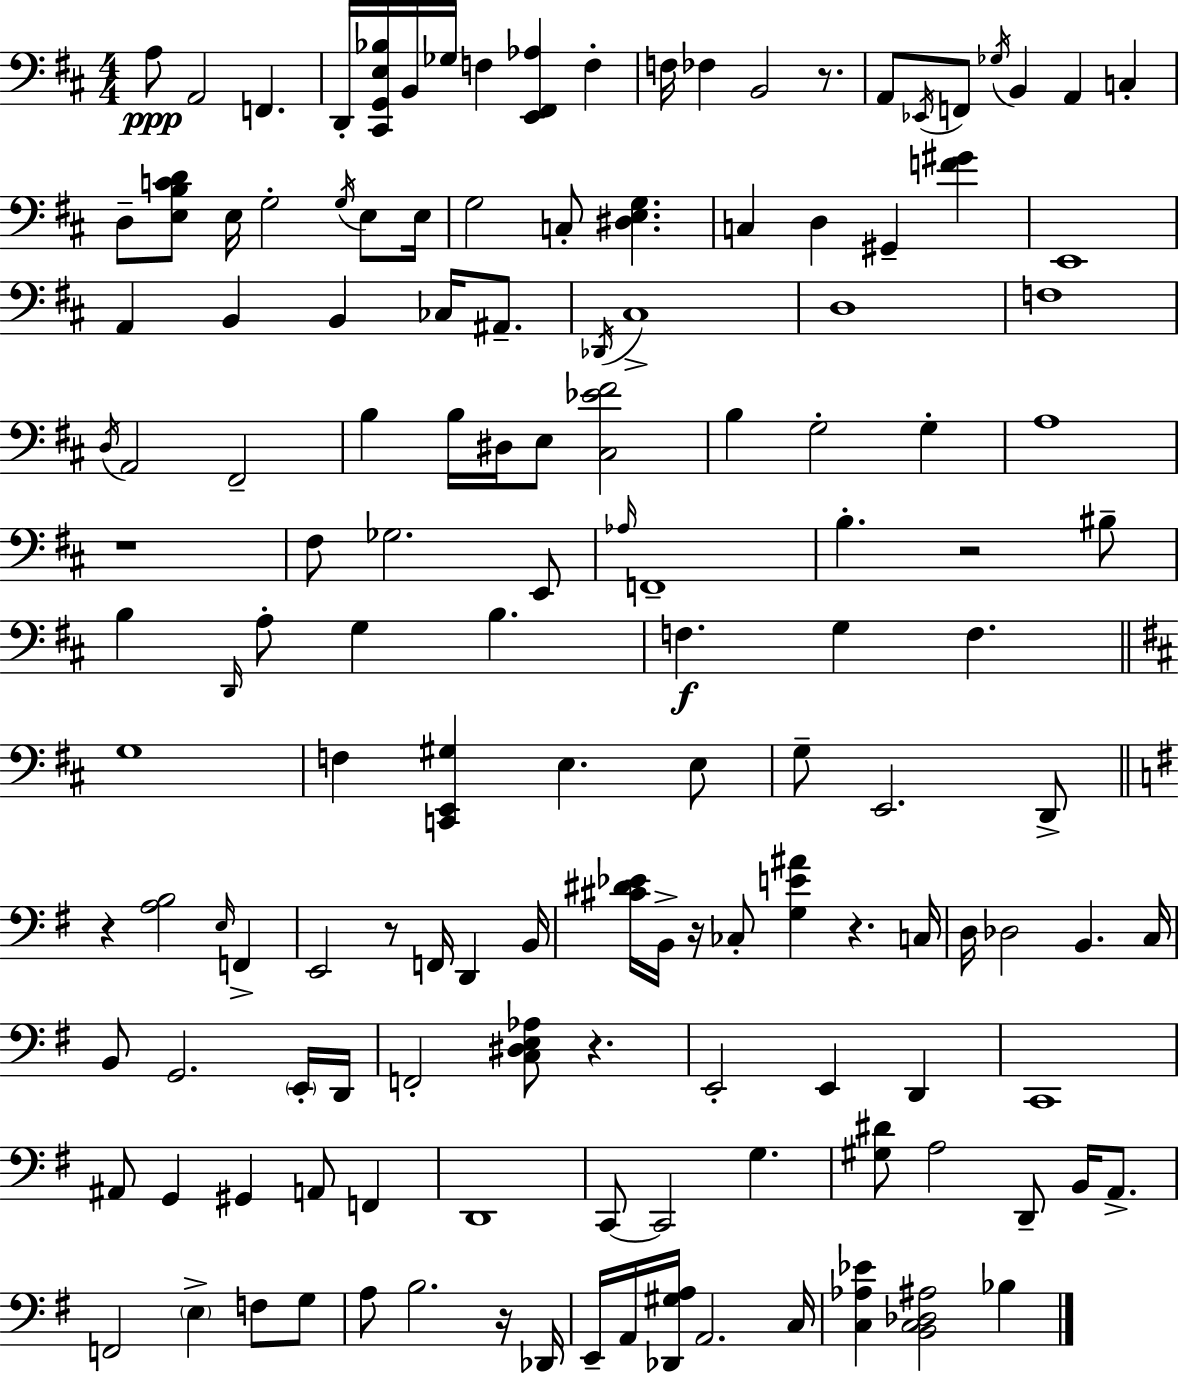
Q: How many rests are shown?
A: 9